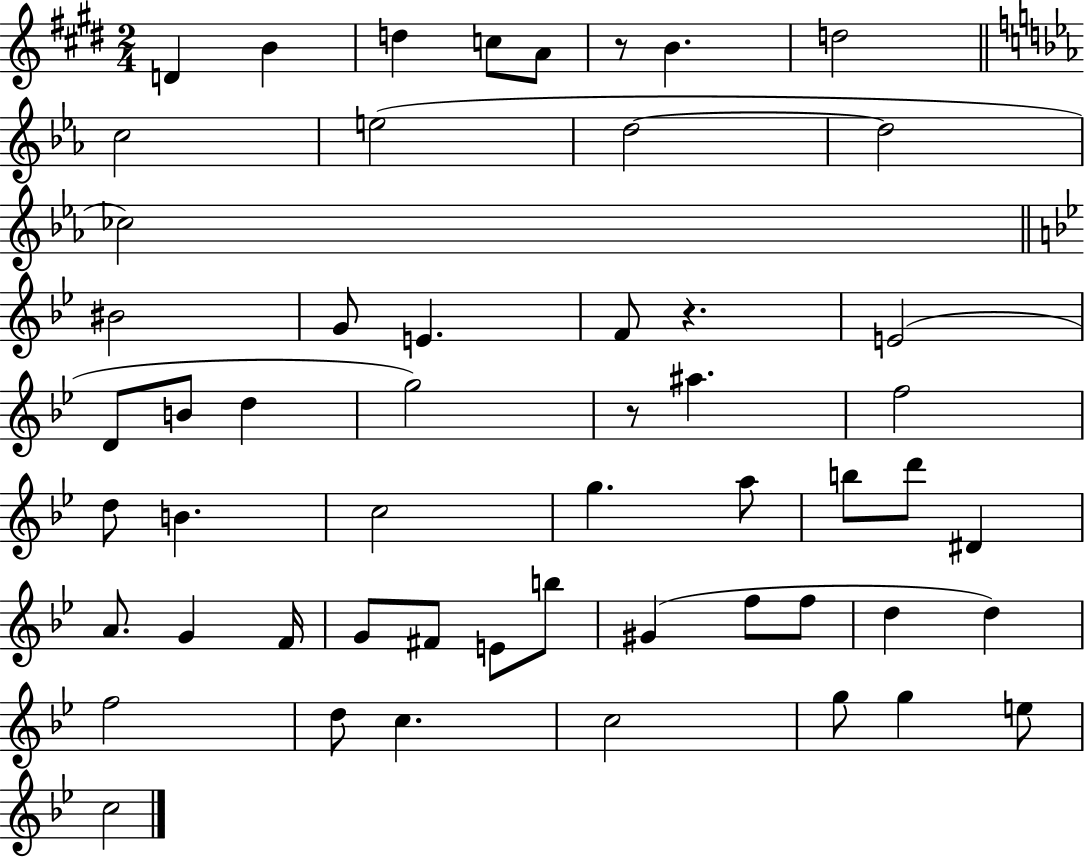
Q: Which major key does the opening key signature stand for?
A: E major